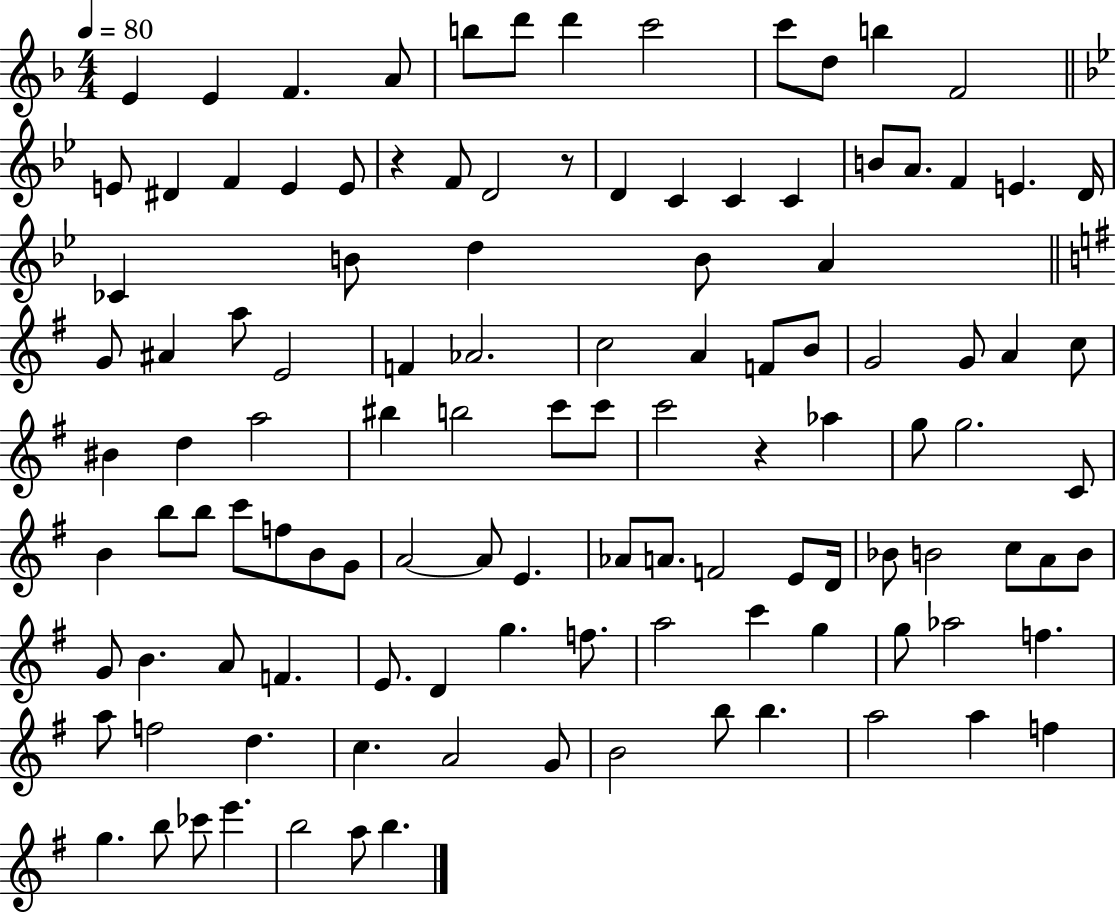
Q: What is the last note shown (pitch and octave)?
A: B5